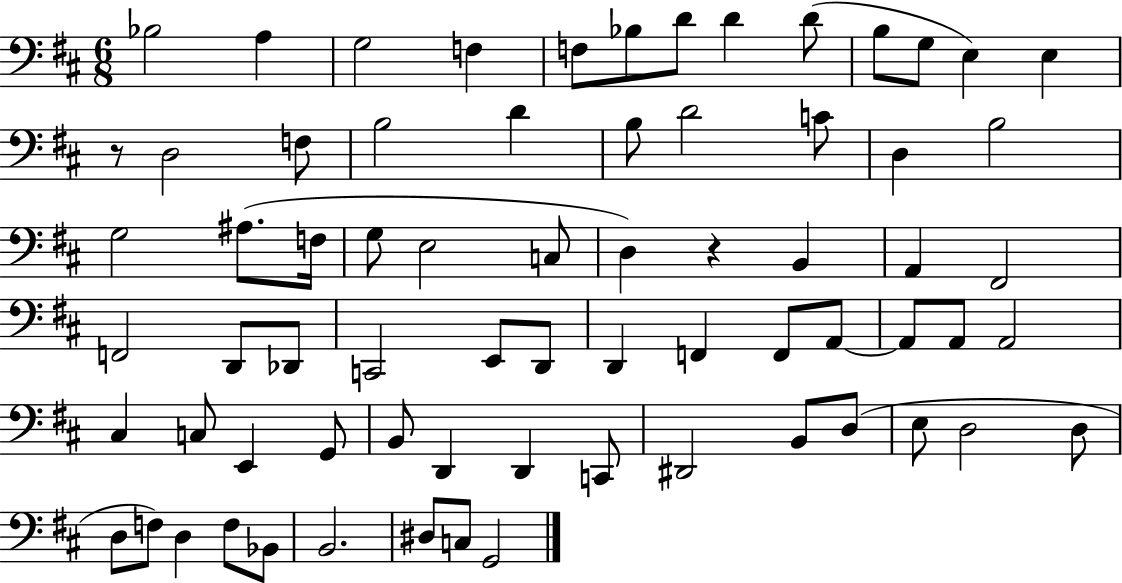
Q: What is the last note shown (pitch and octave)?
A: G2